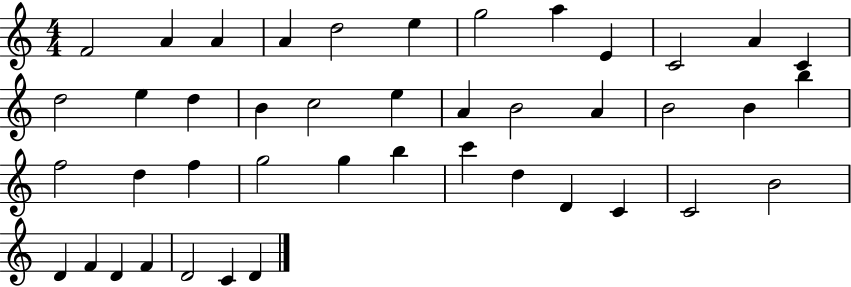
{
  \clef treble
  \numericTimeSignature
  \time 4/4
  \key c \major
  f'2 a'4 a'4 | a'4 d''2 e''4 | g''2 a''4 e'4 | c'2 a'4 c'4 | \break d''2 e''4 d''4 | b'4 c''2 e''4 | a'4 b'2 a'4 | b'2 b'4 b''4 | \break f''2 d''4 f''4 | g''2 g''4 b''4 | c'''4 d''4 d'4 c'4 | c'2 b'2 | \break d'4 f'4 d'4 f'4 | d'2 c'4 d'4 | \bar "|."
}